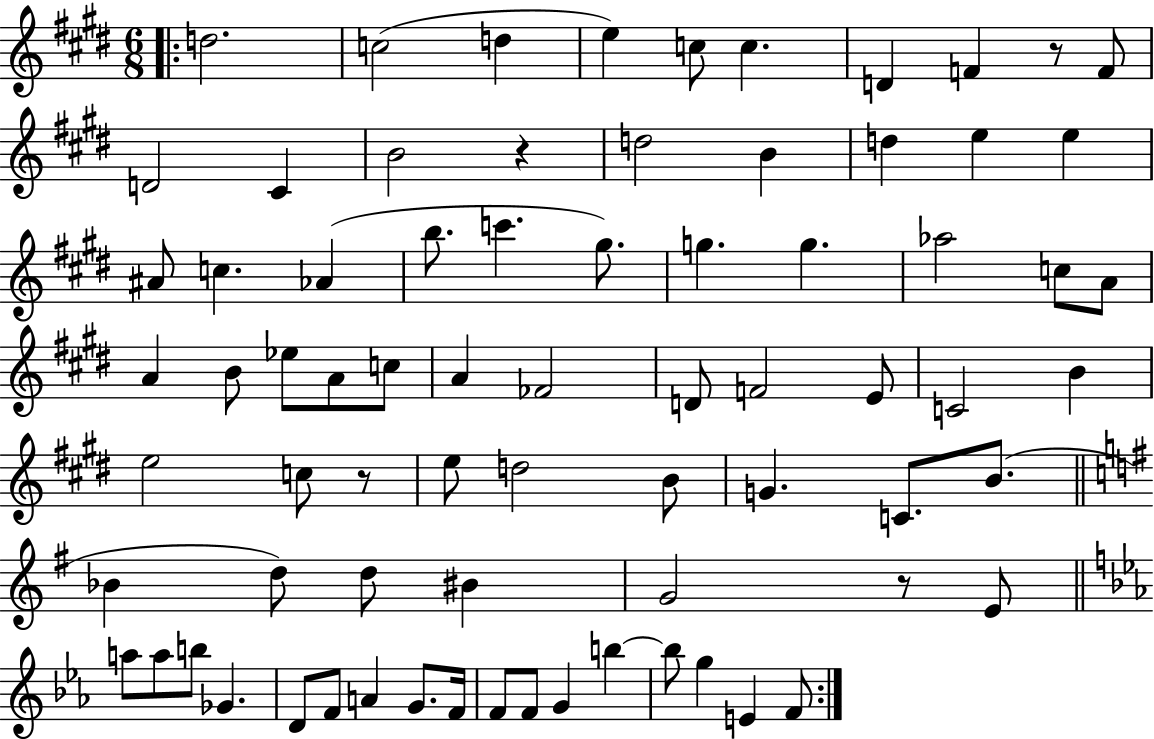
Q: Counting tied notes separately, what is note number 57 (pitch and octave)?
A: B5